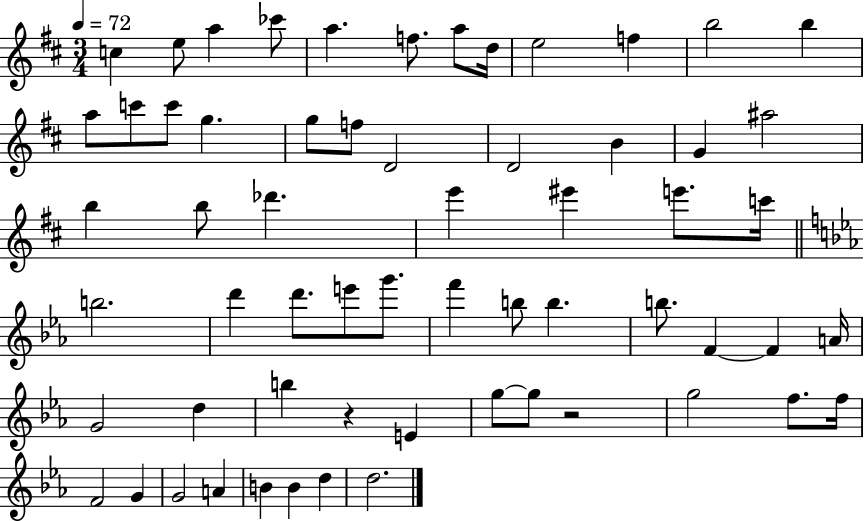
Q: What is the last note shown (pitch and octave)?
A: D5